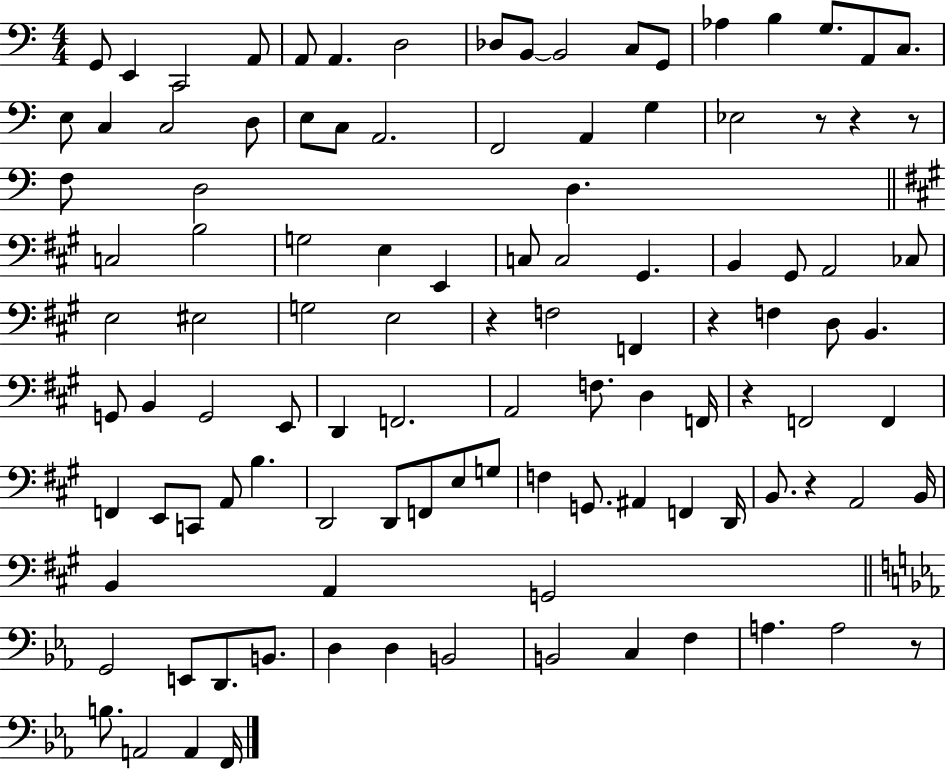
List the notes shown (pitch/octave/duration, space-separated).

G2/e E2/q C2/h A2/e A2/e A2/q. D3/h Db3/e B2/e B2/h C3/e G2/e Ab3/q B3/q G3/e. A2/e C3/e. E3/e C3/q C3/h D3/e E3/e C3/e A2/h. F2/h A2/q G3/q Eb3/h R/e R/q R/e F3/e D3/h D3/q. C3/h B3/h G3/h E3/q E2/q C3/e C3/h G#2/q. B2/q G#2/e A2/h Cb3/e E3/h E#3/h G3/h E3/h R/q F3/h F2/q R/q F3/q D3/e B2/q. G2/e B2/q G2/h E2/e D2/q F2/h. A2/h F3/e. D3/q F2/s R/q F2/h F2/q F2/q E2/e C2/e A2/e B3/q. D2/h D2/e F2/e E3/e G3/e F3/q G2/e. A#2/q F2/q D2/s B2/e. R/q A2/h B2/s B2/q A2/q G2/h G2/h E2/e D2/e. B2/e. D3/q D3/q B2/h B2/h C3/q F3/q A3/q. A3/h R/e B3/e. A2/h A2/q F2/s